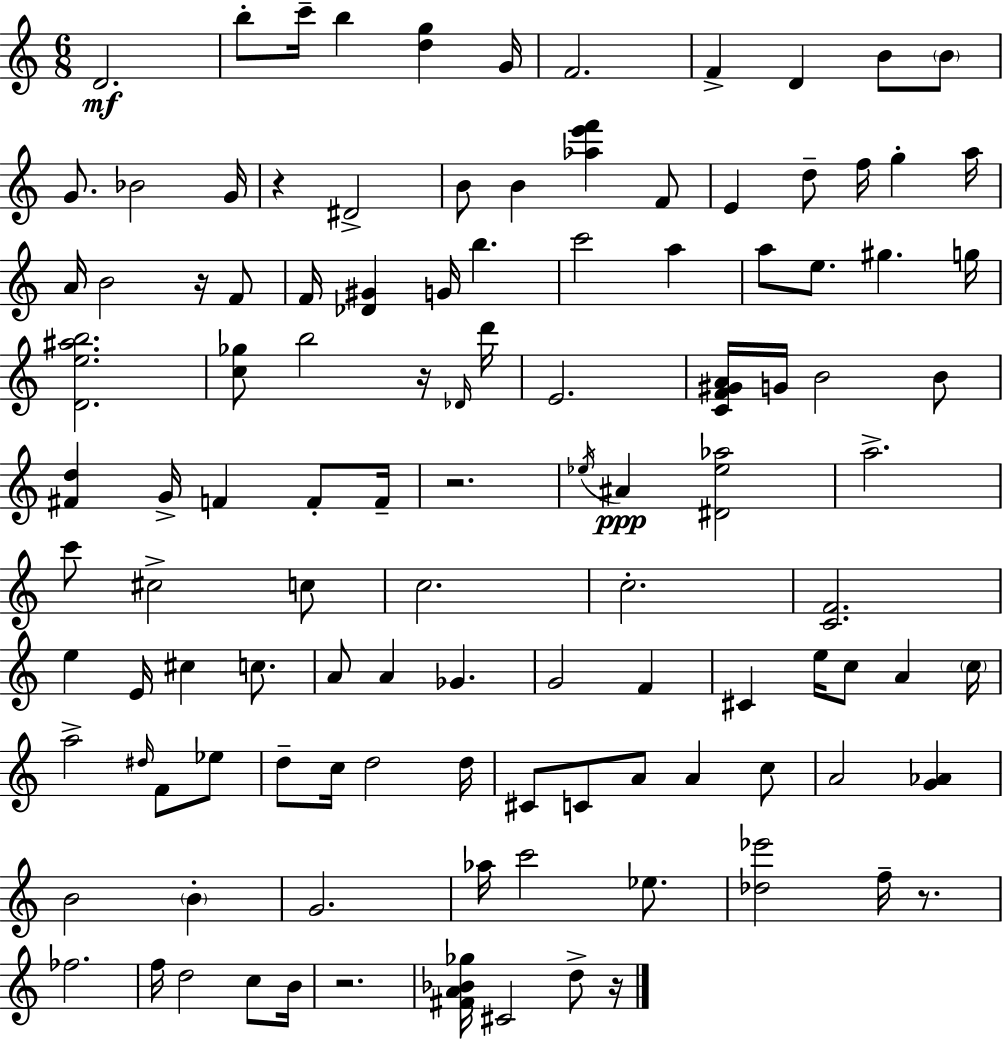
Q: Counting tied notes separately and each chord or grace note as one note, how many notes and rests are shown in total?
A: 114